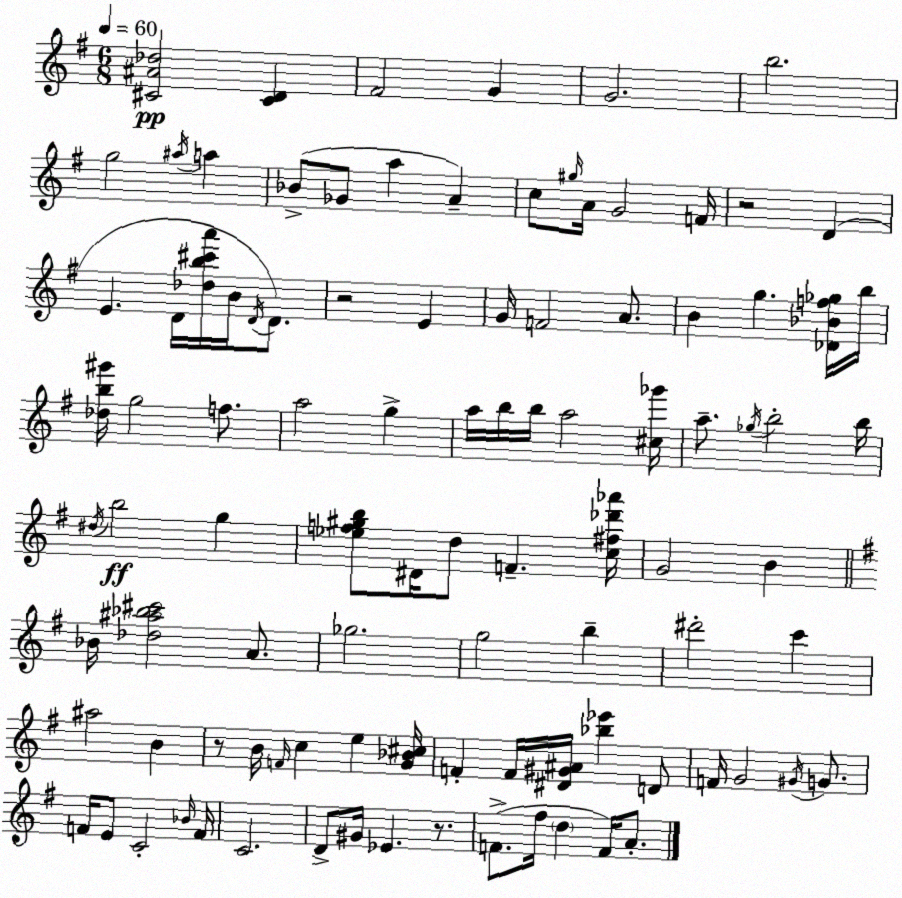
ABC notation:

X:1
T:
M:6/8
L:1/8
Q:1/4=60
K:G
!pp![^C^A_d]4 [^C=D]2 | F4 G2 | G6 | b6 |
g4 {/^a/2} =a2 | (!accent!_B _G a2 !tenuto!A2) | c {^g/2} A/2 =G4 =F/2 | z4 (D2 |
E3 D/2 [_db^c'a']/2 B/2 {/=D/2} =D3/2) | z4 E2 | G/2 =F4 A3/2 | B2 g3 [_D_B=f_g]/2 =b/2 |
[_db^g']/2 =g4 =f3/2 | a4 !accent!g2 | a/2 b/2 b/2 a4 [^c_g']/2 | !tenuto!a3/2 {/_g/2} .b4 b/2 |
{/^d/2} !ff!b4 g2 | [_e=f^gb] ^D/2 =d !tenuto!=F3 [c^f_d'_a']/2 | G4 B2 ||
K:Em
_B/2 [_d^a_b^c']4 =A3/2 | _g6 | g4 !tenuto!b2 | .^d'4 c'2 |
^a4 B2 | z B/2 {=F/2} c2 e2 [G_B^c]/2 | .=F2 =F/2 [^D^G^A]/2 [_b_e']2 =D | =F/2 G4 {/^G/2} =G3/2 |
=F/2 E .C4 {_B/2} =F/2 | C6 | !accent!D ^G/2 _E3 z3/2 | (!accent!=F3/2 ^f/2 d2 =F/2) .A3/2 |]